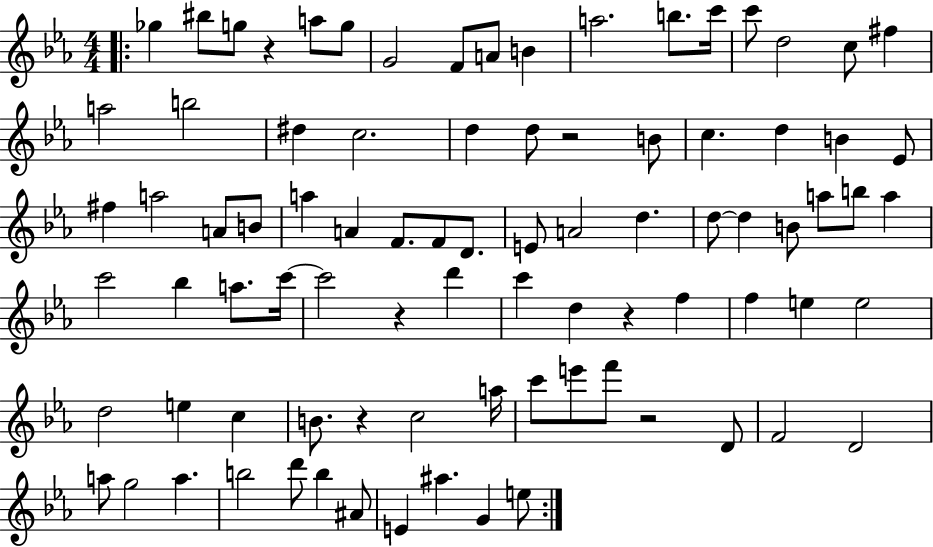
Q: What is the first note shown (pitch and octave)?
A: Gb5